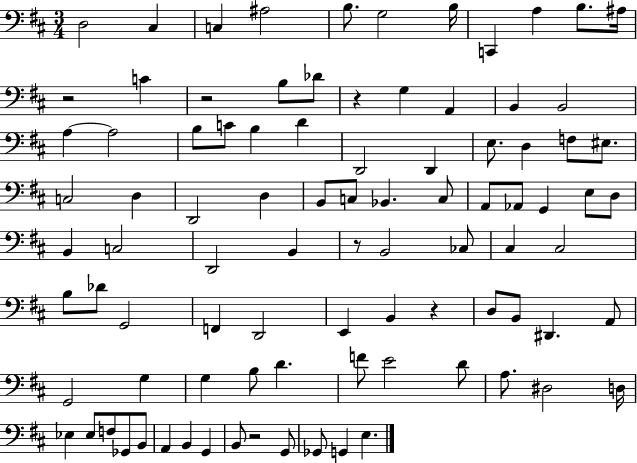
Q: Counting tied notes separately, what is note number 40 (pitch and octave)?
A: Ab2